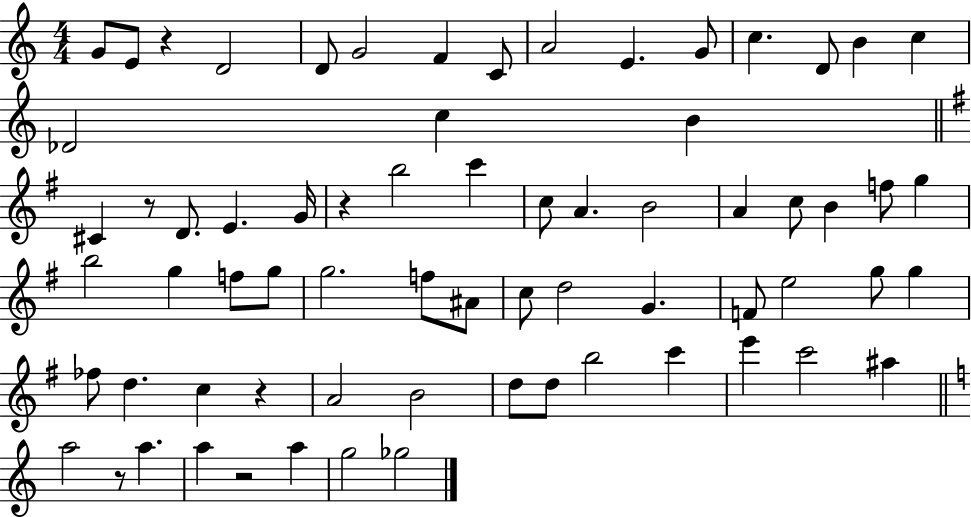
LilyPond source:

{
  \clef treble
  \numericTimeSignature
  \time 4/4
  \key c \major
  g'8 e'8 r4 d'2 | d'8 g'2 f'4 c'8 | a'2 e'4. g'8 | c''4. d'8 b'4 c''4 | \break des'2 c''4 b'4 | \bar "||" \break \key g \major cis'4 r8 d'8. e'4. g'16 | r4 b''2 c'''4 | c''8 a'4. b'2 | a'4 c''8 b'4 f''8 g''4 | \break b''2 g''4 f''8 g''8 | g''2. f''8 ais'8 | c''8 d''2 g'4. | f'8 e''2 g''8 g''4 | \break fes''8 d''4. c''4 r4 | a'2 b'2 | d''8 d''8 b''2 c'''4 | e'''4 c'''2 ais''4 | \break \bar "||" \break \key a \minor a''2 r8 a''4. | a''4 r2 a''4 | g''2 ges''2 | \bar "|."
}